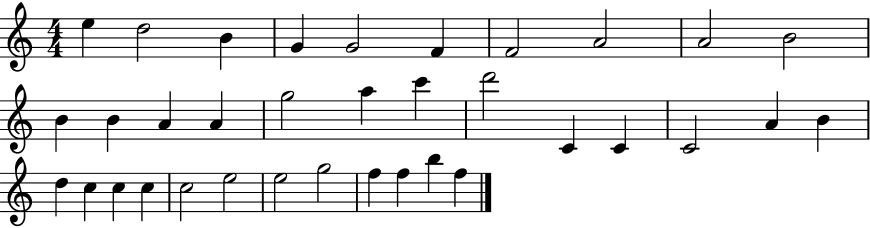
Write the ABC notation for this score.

X:1
T:
M:4/4
L:1/8
K:C
e2 d4 B2 | G2 G4 F2 | F4 A4 | A4 B4 |
B2 B2 A2 A2 | g4 a2 c'2 | d'4 C2 C2 | C4 A2 B2 |
d2 c2 c2 c2 | c4 e4 | e4 g4 | f2 f2 b2 f2 |]